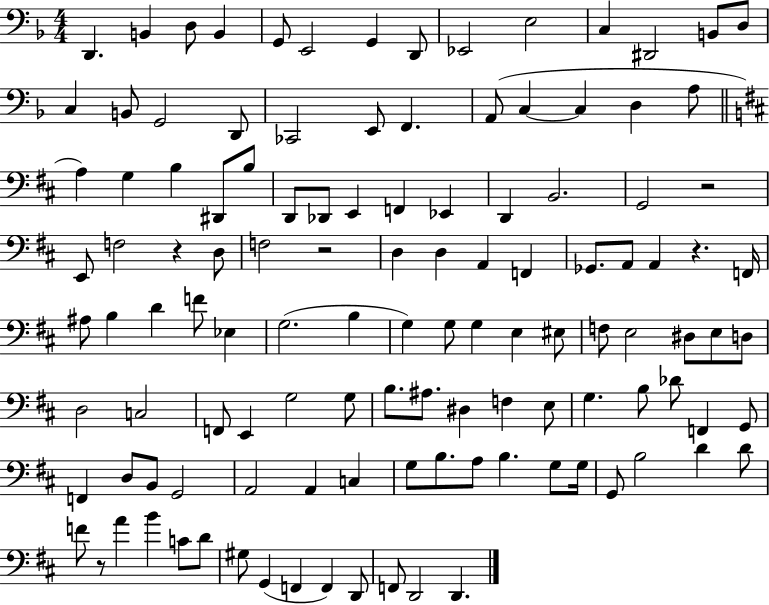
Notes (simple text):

D2/q. B2/q D3/e B2/q G2/e E2/h G2/q D2/e Eb2/h E3/h C3/q D#2/h B2/e D3/e C3/q B2/e G2/h D2/e Cb2/h E2/e F2/q. A2/e C3/q C3/q D3/q A3/e A3/q G3/q B3/q D#2/e B3/e D2/e Db2/e E2/q F2/q Eb2/q D2/q B2/h. G2/h R/h E2/e F3/h R/q D3/e F3/h R/h D3/q D3/q A2/q F2/q Gb2/e. A2/e A2/q R/q. F2/s A#3/e B3/q D4/q F4/e Eb3/q G3/h. B3/q G3/q G3/e G3/q E3/q E#3/e F3/e E3/h D#3/e E3/e D3/e D3/h C3/h F2/e E2/q G3/h G3/e B3/e. A#3/e. D#3/q F3/q E3/e G3/q. B3/e Db4/e F2/q G2/e F2/q D3/e B2/e G2/h A2/h A2/q C3/q G3/e B3/e. A3/e B3/q. G3/e G3/s G2/e B3/h D4/q D4/e F4/e R/e A4/q B4/q C4/e D4/e G#3/e G2/q F2/q F2/q D2/e F2/e D2/h D2/q.